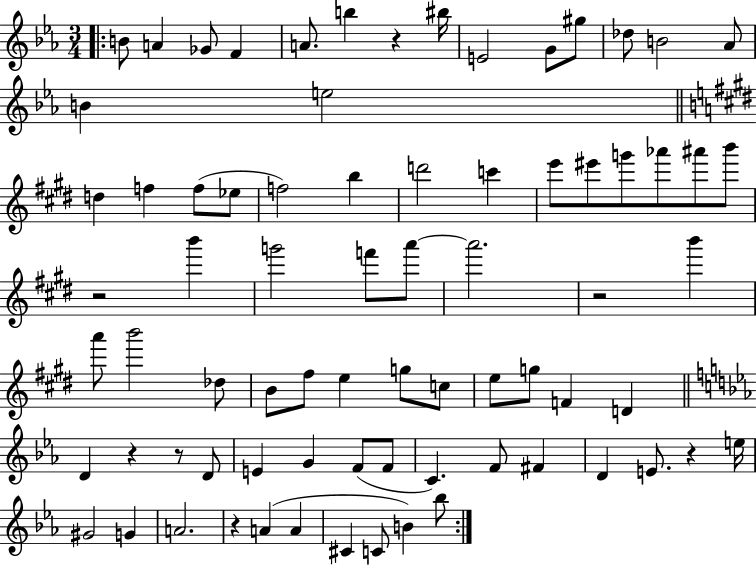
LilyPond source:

{
  \clef treble
  \numericTimeSignature
  \time 3/4
  \key ees \major
  \repeat volta 2 { \bar ".|:" b'8 a'4 ges'8 f'4 | a'8. b''4 r4 bis''16 | e'2 g'8 gis''8 | des''8 b'2 aes'8 | \break b'4 e''2 | \bar "||" \break \key e \major d''4 f''4 f''8( ees''8 | f''2) b''4 | d'''2 c'''4 | e'''8 eis'''8 g'''8 aes'''8 ais'''8 b'''8 | \break r2 b'''4 | g'''2 f'''8 a'''8~ | a'''2. | r2 b'''4 | \break a'''8 b'''2 des''8 | b'8 fis''8 e''4 g''8 c''8 | e''8 g''8 f'4 d'4 | \bar "||" \break \key ees \major d'4 r4 r8 d'8 | e'4 g'4 f'8( f'8 | c'4.) f'8 fis'4 | d'4 e'8. r4 e''16 | \break gis'2 g'4 | a'2. | r4 a'4( a'4 | cis'4 c'8 b'4) bes''8 | \break }
}